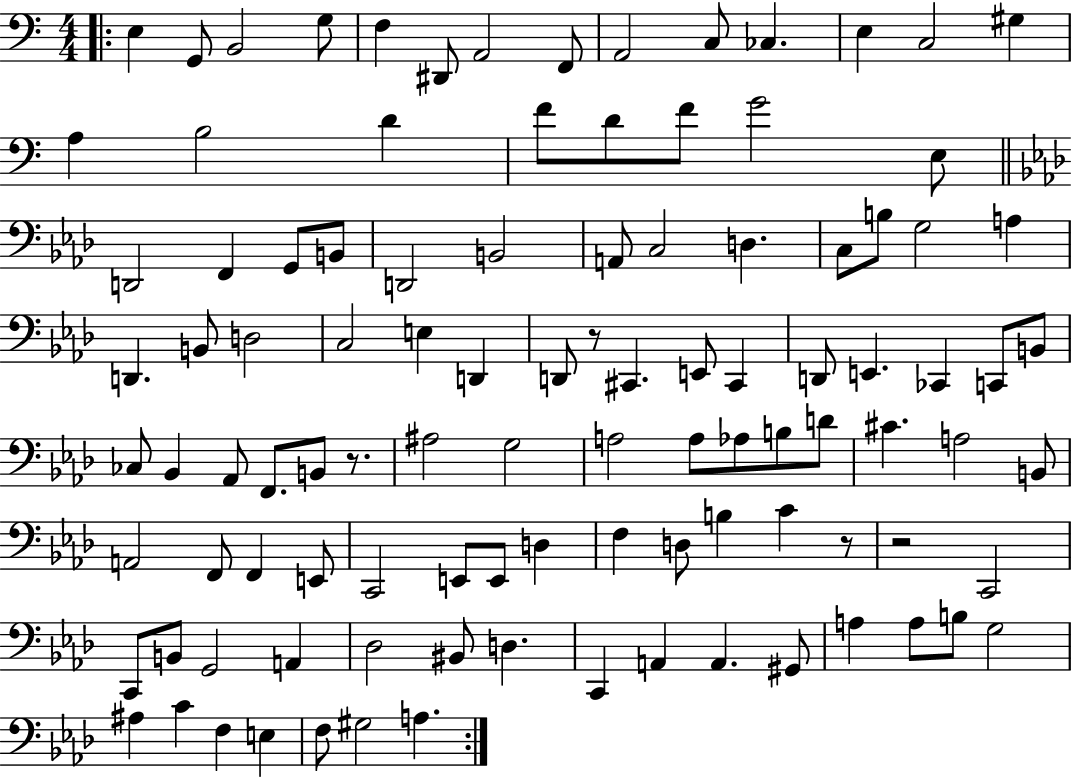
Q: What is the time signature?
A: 4/4